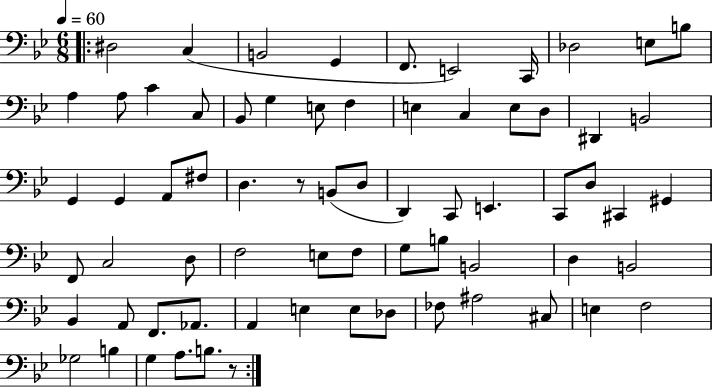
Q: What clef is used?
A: bass